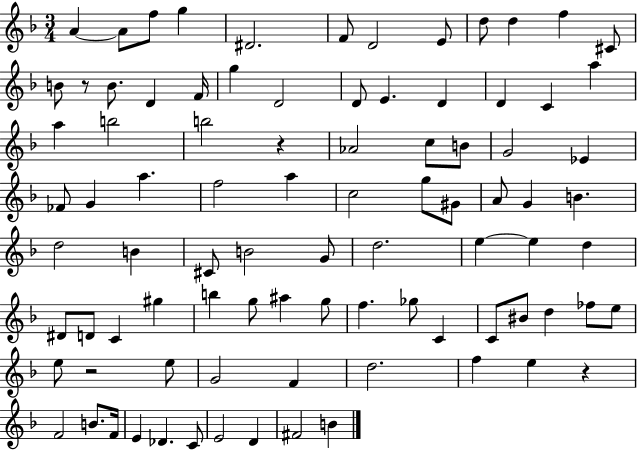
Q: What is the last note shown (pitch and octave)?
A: B4